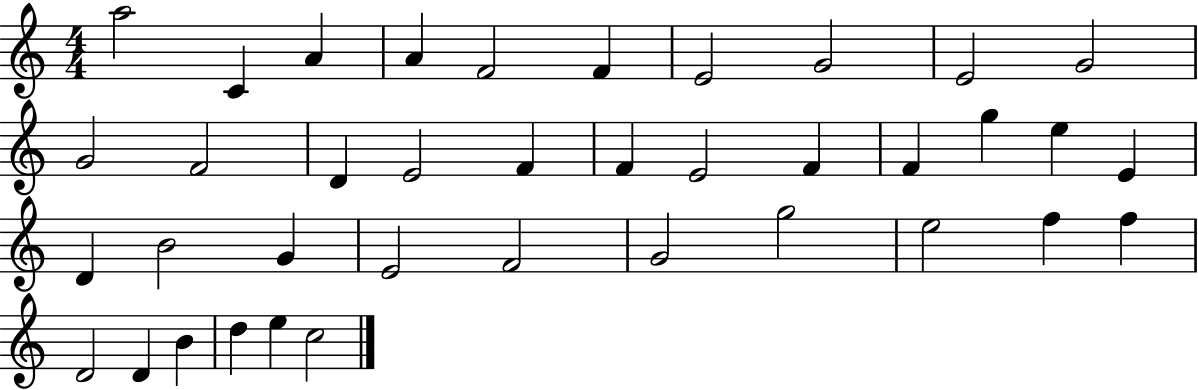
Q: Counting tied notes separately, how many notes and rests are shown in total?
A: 38